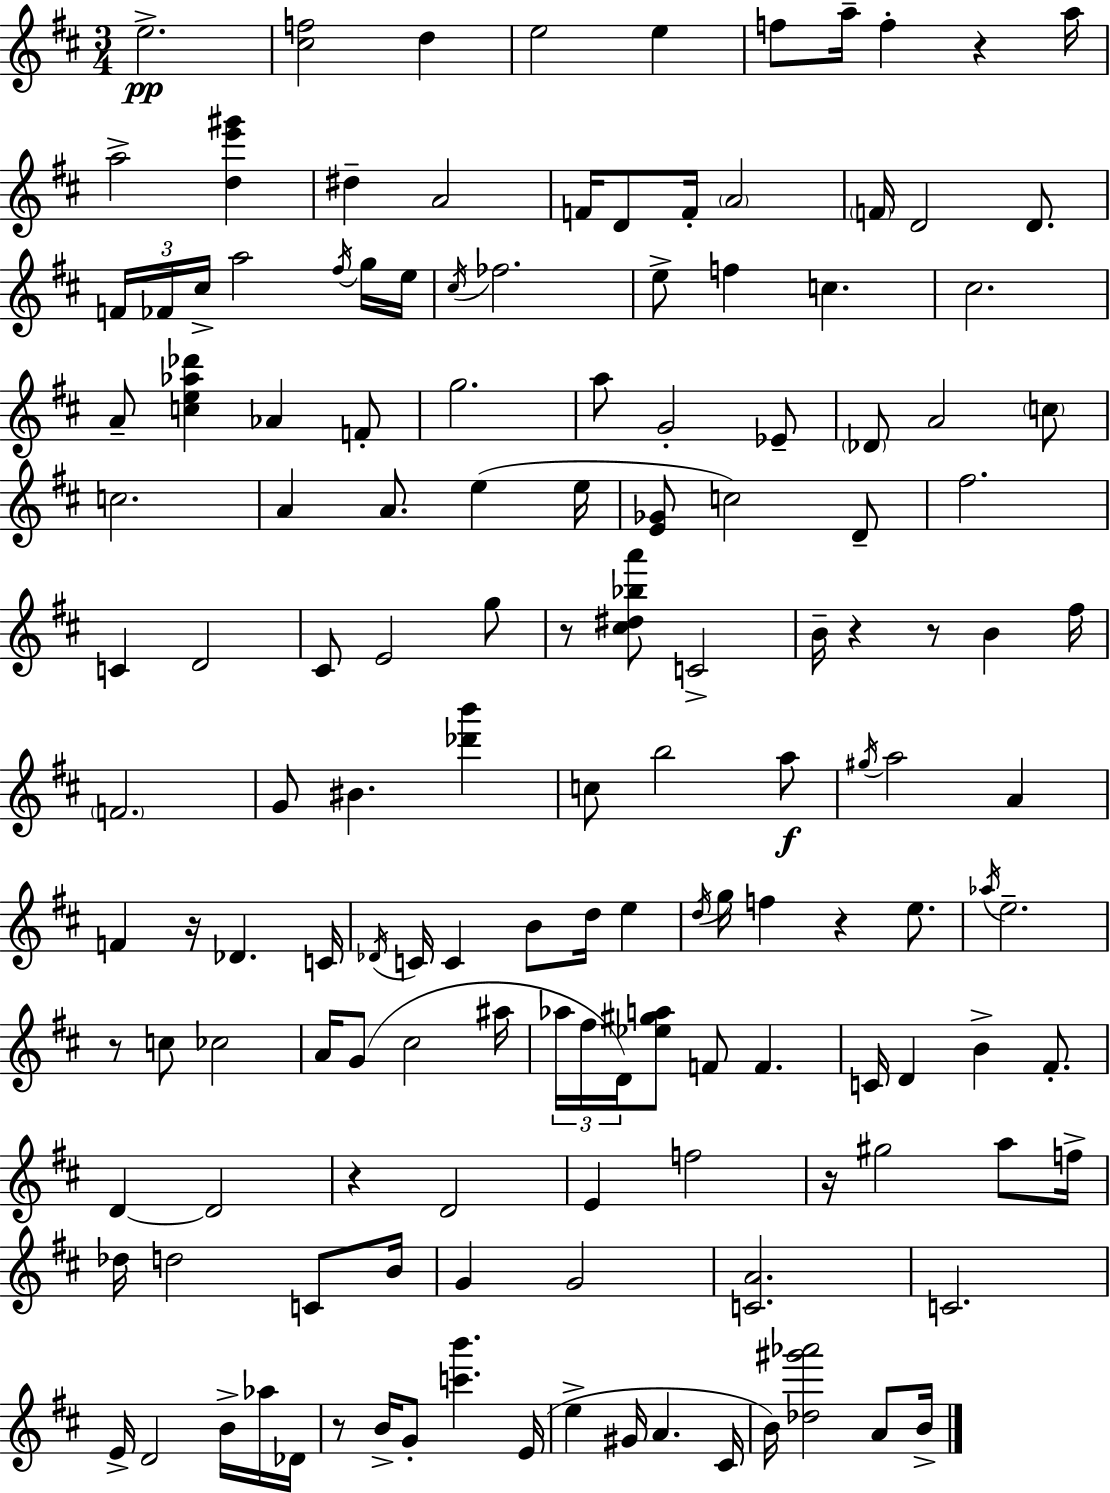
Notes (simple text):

E5/h. [C#5,F5]/h D5/q E5/h E5/q F5/e A5/s F5/q R/q A5/s A5/h [D5,E6,G#6]/q D#5/q A4/h F4/s D4/e F4/s A4/h F4/s D4/h D4/e. 3(F4/s Fb4/s C#5/s) A5/h {F#5/s} G5/s E5/s {C#5/s} Fb5/h. E5/e F5/q C5/q. C#5/h. A4/e [C5,E5,Ab5,Db6]/q Ab4/q F4/e G5/h. A5/e G4/h Eb4/e Db4/e A4/h C5/e C5/h. A4/q A4/e. E5/q E5/s [E4,Gb4]/e C5/h D4/e F#5/h. C4/q D4/h C#4/e E4/h G5/e R/e [C#5,D#5,Bb5,A6]/e C4/h B4/s R/q R/e B4/q F#5/s F4/h. G4/e B#4/q. [Db6,B6]/q C5/e B5/h A5/e {G#5/s} A5/h A4/q F4/q R/s Db4/q. C4/s {Db4/s} C4/s C4/q B4/e D5/s E5/q {D5/s} G5/s F5/q R/q E5/e. {Ab5/s} E5/h. R/e C5/e Cb5/h A4/s G4/e C#5/h A#5/s 3(Ab5/s F#5/s D4/s) [Eb5,G#5,A5]/e F4/e F4/q. C4/s D4/q B4/q F#4/e. D4/q D4/h R/q D4/h E4/q F5/h R/s G#5/h A5/e F5/s Db5/s D5/h C4/e B4/s G4/q G4/h [C4,A4]/h. C4/h. E4/s D4/h B4/s Ab5/s Db4/s R/e B4/s G4/e [C6,B6]/q. E4/s E5/q G#4/s A4/q. C#4/s B4/s [Db5,G#6,Ab6]/h A4/e B4/s